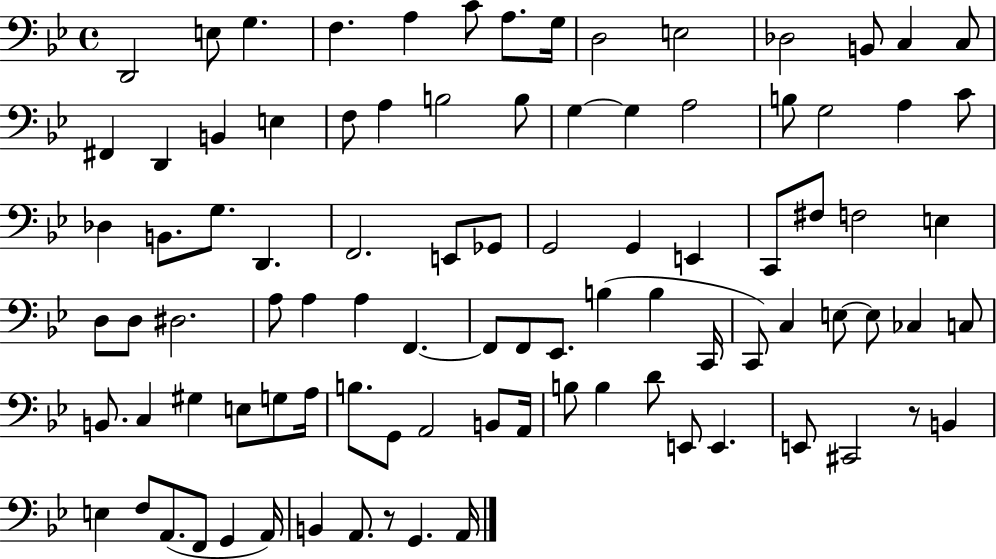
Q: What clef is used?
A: bass